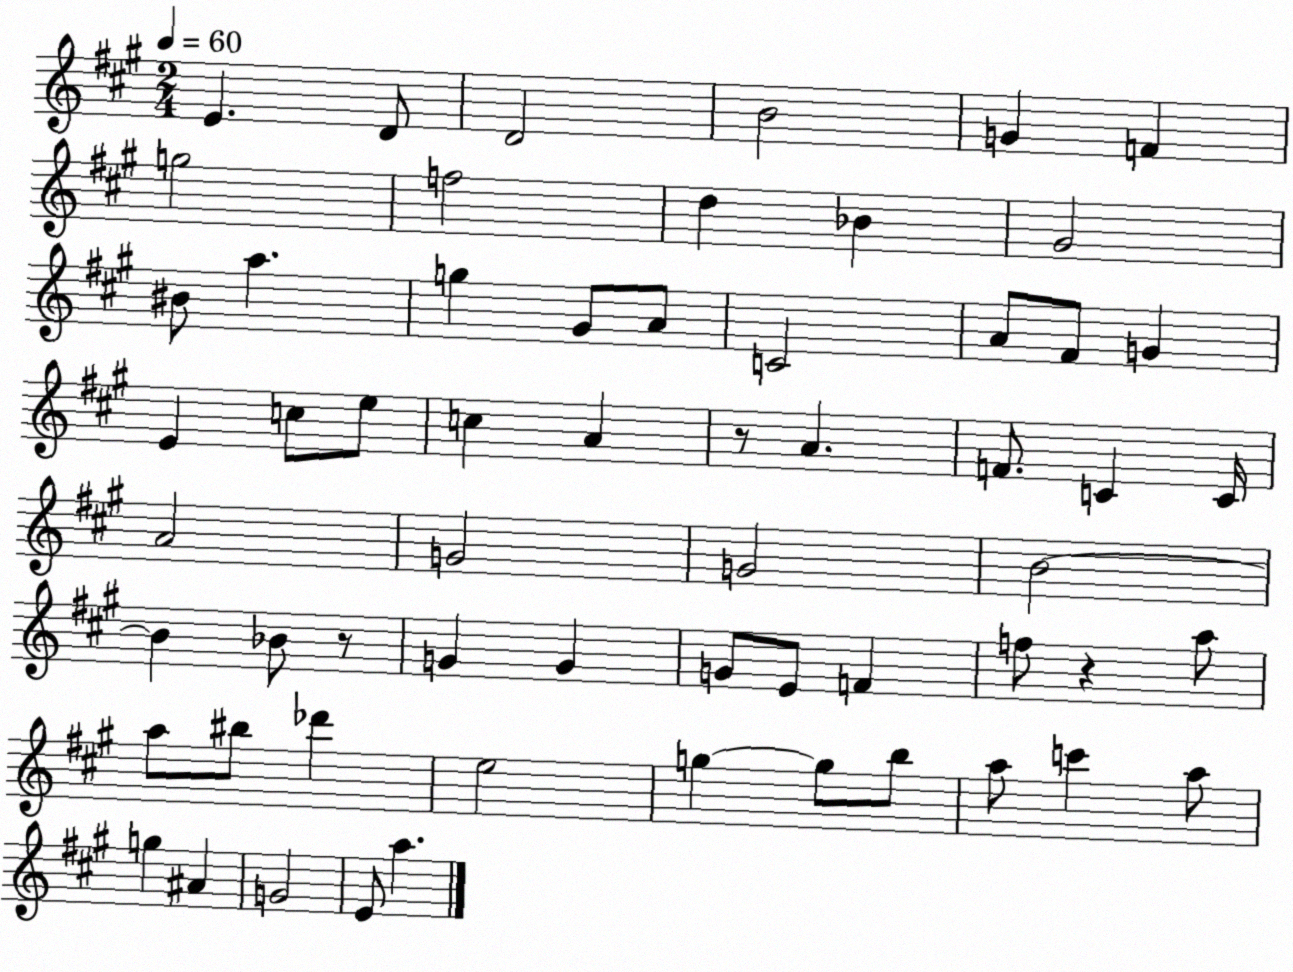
X:1
T:
M:2/4
L:1/8
Q:1/4=60
K:A
E3 D | D4 | B4 | =G2 =F2 |
=g4 | =f4 | d2 _B2 | G4 |
^B a3 | =g2 ^G A | =C4 | A F =G2 |
E2 =c e | =c2 A2 | z A3 | =F3/2 =C2 =C/2 |
A4 | =G4 | =G4 | B4- |
B2 _B z | =G2 =G2 | =G E =F2 | =f z2 a |
a ^b _d'2 | e4 | =g2- =g b | a =c'2 a |
=g2 ^A2 | =G4 | E a3 |]